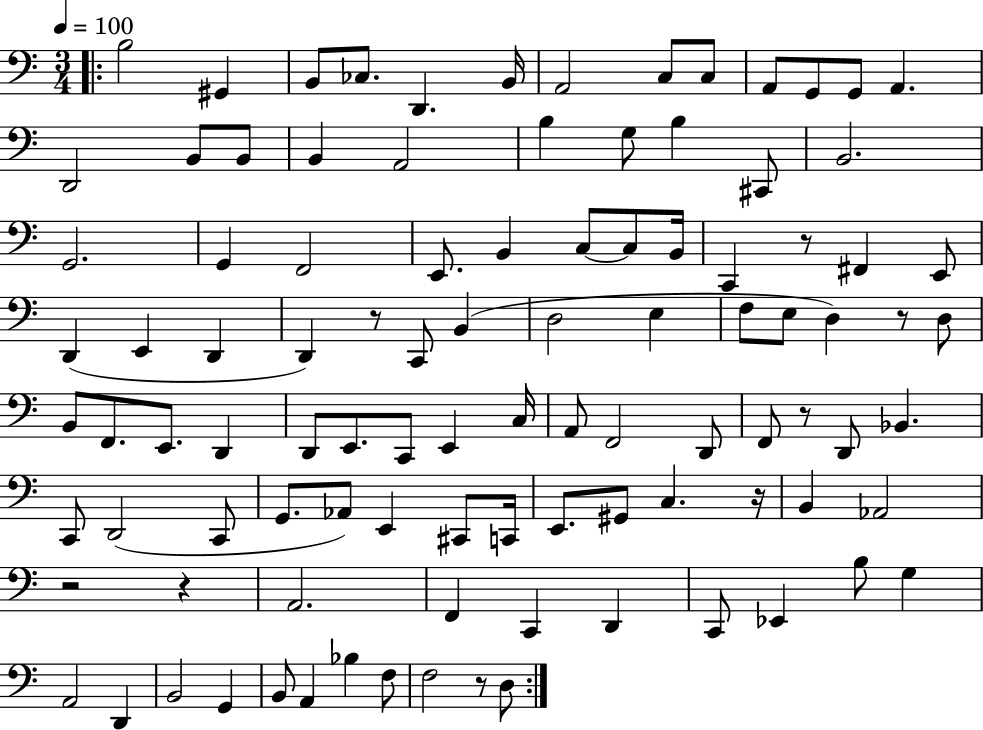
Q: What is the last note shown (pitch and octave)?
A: D3